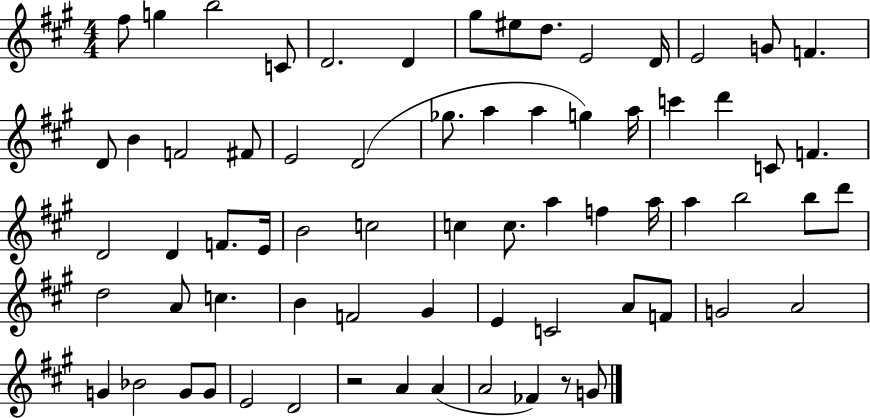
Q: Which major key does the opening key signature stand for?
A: A major